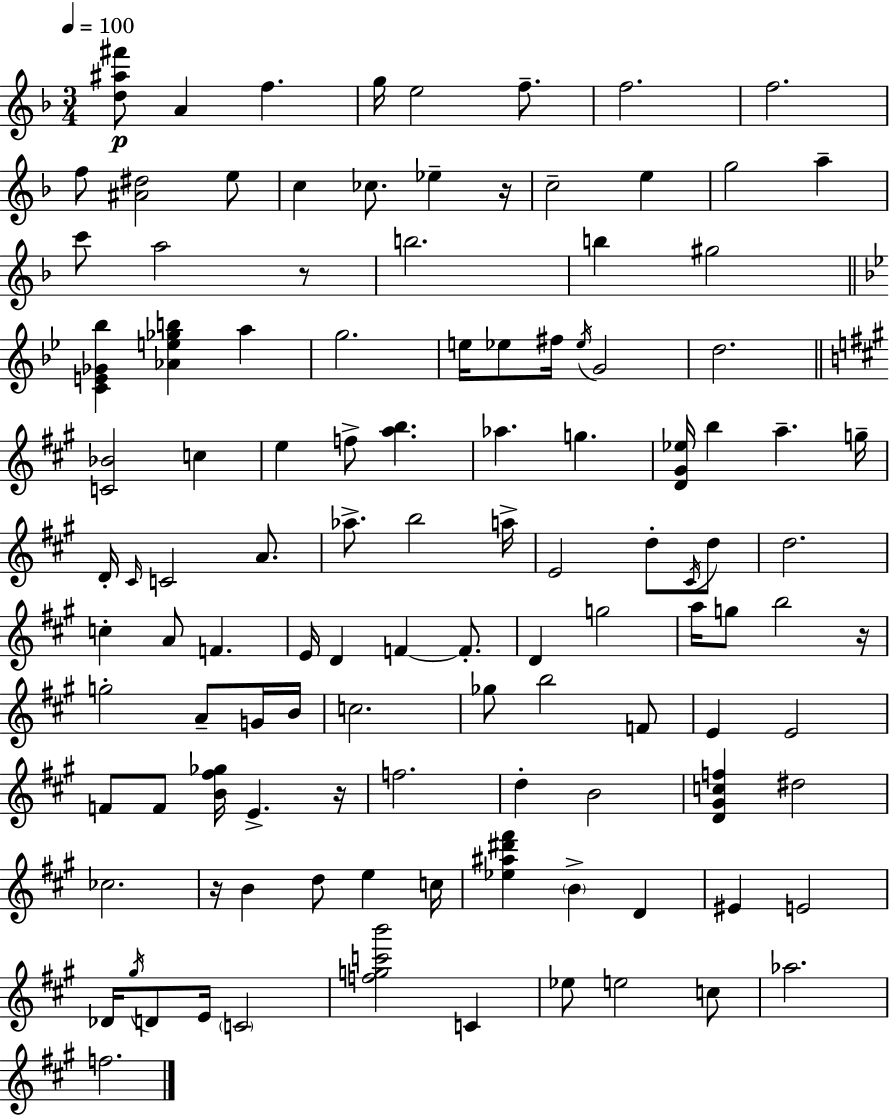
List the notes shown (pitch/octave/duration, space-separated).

[D5,A#5,F#6]/e A4/q F5/q. G5/s E5/h F5/e. F5/h. F5/h. F5/e [A#4,D#5]/h E5/e C5/q Cb5/e. Eb5/q R/s C5/h E5/q G5/h A5/q C6/e A5/h R/e B5/h. B5/q G#5/h [C4,E4,Gb4,Bb5]/q [Ab4,E5,Gb5,B5]/q A5/q G5/h. E5/s Eb5/e F#5/s {Eb5/s} G4/h D5/h. [C4,Bb4]/h C5/q E5/q F5/e [A5,B5]/q. Ab5/q. G5/q. [D4,G#4,Eb5]/s B5/q A5/q. G5/s D4/s {C#4/s} C4/h A4/e. Ab5/e. B5/h A5/s E4/h D5/e {C#4/s} D5/e D5/h. C5/q A4/e F4/q. E4/s D4/q F4/q F4/e. D4/q G5/h A5/s G5/e B5/h R/s G5/h A4/e G4/s B4/s C5/h. Gb5/e B5/h F4/e E4/q E4/h F4/e F4/e [B4,F#5,Gb5]/s E4/q. R/s F5/h. D5/q B4/h [D4,G#4,C5,F5]/q D#5/h Cb5/h. R/s B4/q D5/e E5/q C5/s [Eb5,A#5,D#6,F#6]/q B4/q D4/q E#4/q E4/h Db4/s {G#5/s} D4/e E4/s C4/h [F5,G5,C6,B6]/h C4/q Eb5/e E5/h C5/e Ab5/h. F5/h.